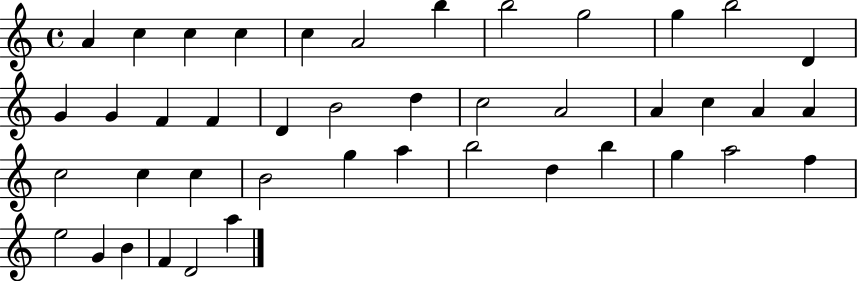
{
  \clef treble
  \time 4/4
  \defaultTimeSignature
  \key c \major
  a'4 c''4 c''4 c''4 | c''4 a'2 b''4 | b''2 g''2 | g''4 b''2 d'4 | \break g'4 g'4 f'4 f'4 | d'4 b'2 d''4 | c''2 a'2 | a'4 c''4 a'4 a'4 | \break c''2 c''4 c''4 | b'2 g''4 a''4 | b''2 d''4 b''4 | g''4 a''2 f''4 | \break e''2 g'4 b'4 | f'4 d'2 a''4 | \bar "|."
}